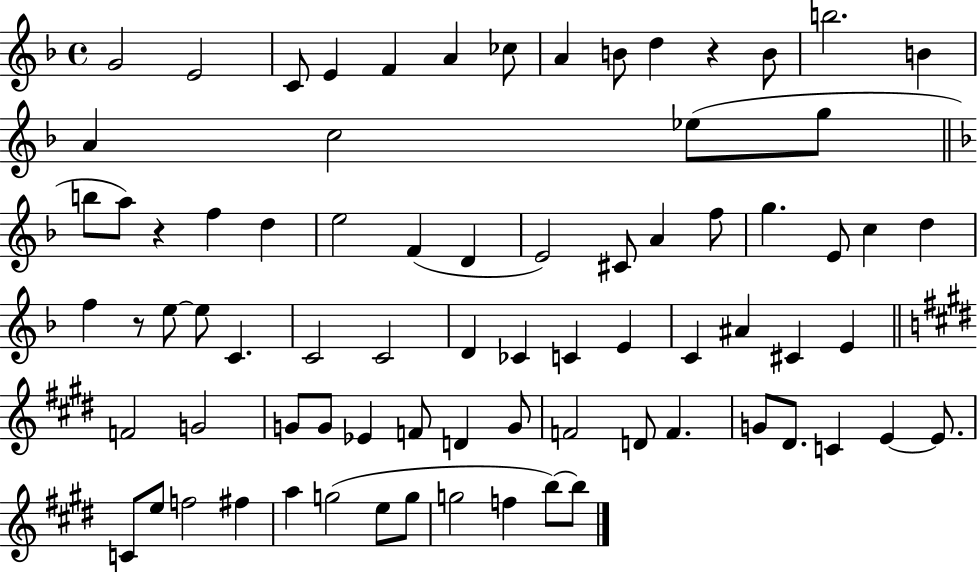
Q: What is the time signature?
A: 4/4